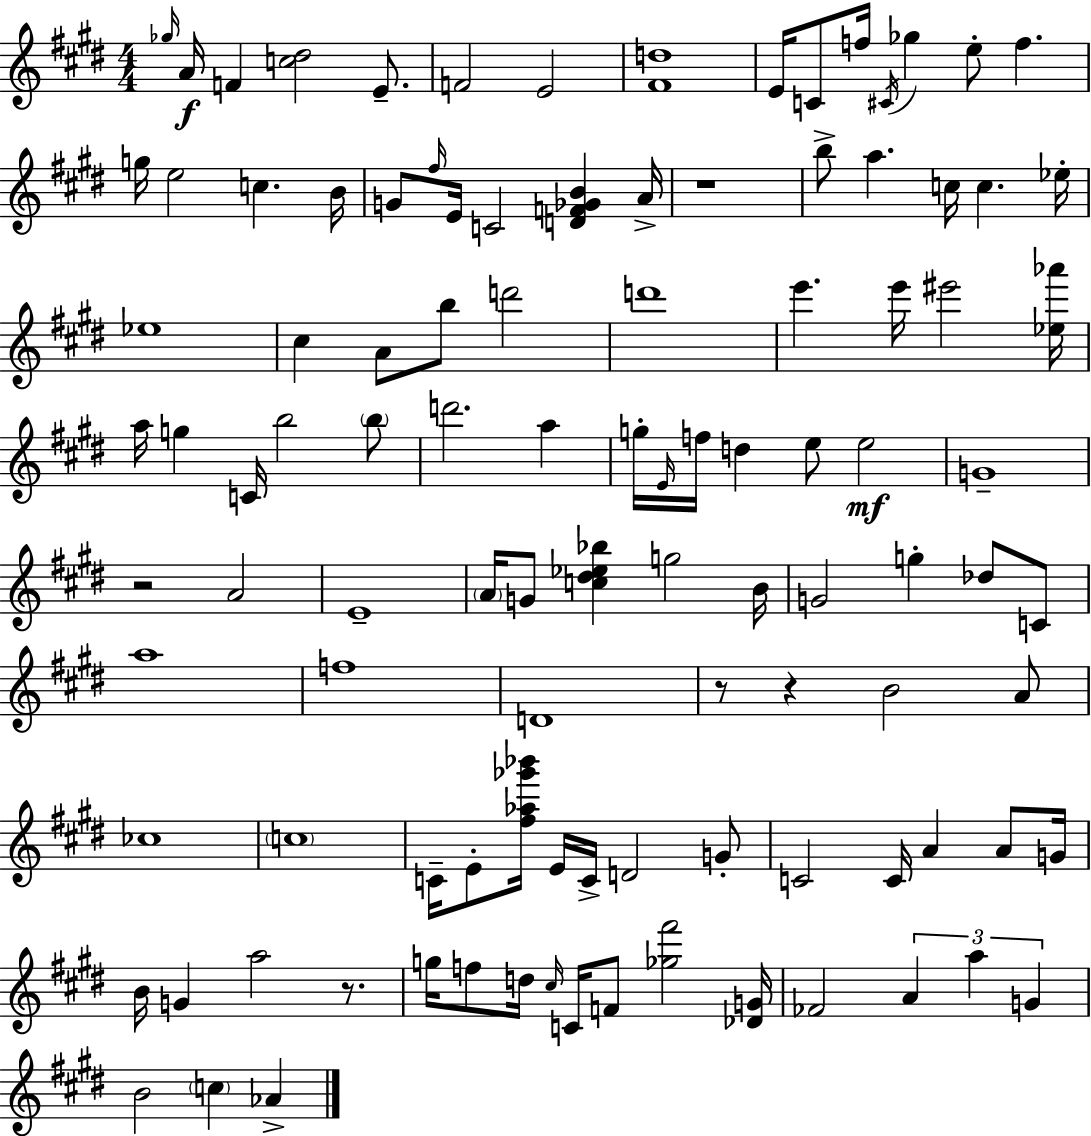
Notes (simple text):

{Gb5/s} A4/s F4/q [C5,D#5]/h E4/e. F4/h E4/h [F#4,D5]/w E4/s C4/e F5/s {C#4/s} Gb5/q E5/e F5/q. G5/s E5/h C5/q. B4/s G4/e {F#5/s} E4/s C4/h [D4,F4,Gb4,B4]/q A4/s R/w B5/e A5/q. C5/s C5/q. Eb5/s Eb5/w C#5/q A4/e B5/e D6/h D6/w E6/q. E6/s E#6/h [Eb5,Ab6]/s A5/s G5/q C4/s B5/h B5/e D6/h. A5/q G5/s {E4/s} F5/s D5/q E5/e E5/h G4/w R/h A4/h E4/w A4/s G4/e [C5,D#5,Eb5,Bb5]/q G5/h B4/s G4/h G5/q Db5/e C4/e A5/w F5/w D4/w R/e R/q B4/h A4/e Cb5/w C5/w C4/s E4/e [F#5,Ab5,Gb6,Bb6]/s E4/s C4/s D4/h G4/e C4/h C4/s A4/q A4/e G4/s B4/s G4/q A5/h R/e. G5/s F5/e D5/s {C#5/s} C4/s F4/e [Gb5,F#6]/h [Db4,G4]/s Fb4/h 3(A4/q A5/q G4/q) B4/h C5/q Ab4/q